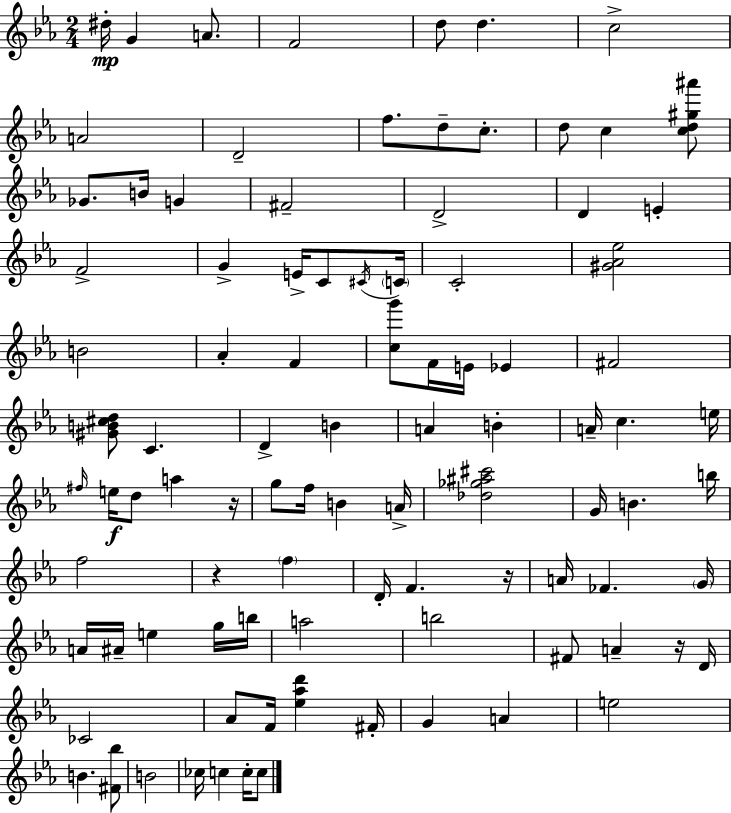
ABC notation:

X:1
T:
M:2/4
L:1/8
K:Eb
!mp!.^d/2 G2 =A3/2 | F4 | d d3 | !accent!c4 |
=A4 | !tenuto!D4 | f3/2 !tenuto!d .c3/2 | d c2 [cd^g^a'] |
_G3/2 =B/2 =G2 | !tenuto!^F4 | !accent!D4 | D2 .=E2 |
!accent!F4 | !accent!G2 !accent!=E/2 C {/^C/2} =C/2 | .C4 | [^GAe]4 |
=B4 | .A2 F2 | [cg'] F/2 =E/2 _E2 | ^F4 |
[^G=B^cd] =C3 | !accent!D2 =B2 | =A2 .=B2 | !tenuto!=A/2 c3 =e/2 |
{^f/2} !f!=e/2 d =a2 z/2 | g f/2 =B2 !accent!=A/2 | [_d_g^a^c']4 | G/2 =B3 =b/2 |
f4 | z2 f2 | .D/2 F3 z/2 | =A/2 _F3 G/2 |
=A/2 !tenuto!^A/2 =e2 g/2 =b/2 | =a4 | =b4 | ^F !tenuto!=A2 z/2 D/2 |
_C4 | A F/2 [ead']2 .^F/2 | G2 =A2 | =e4 |
=B3 [^F_b] | =B4 | _c/2 =c2 .=c/2 =c |]